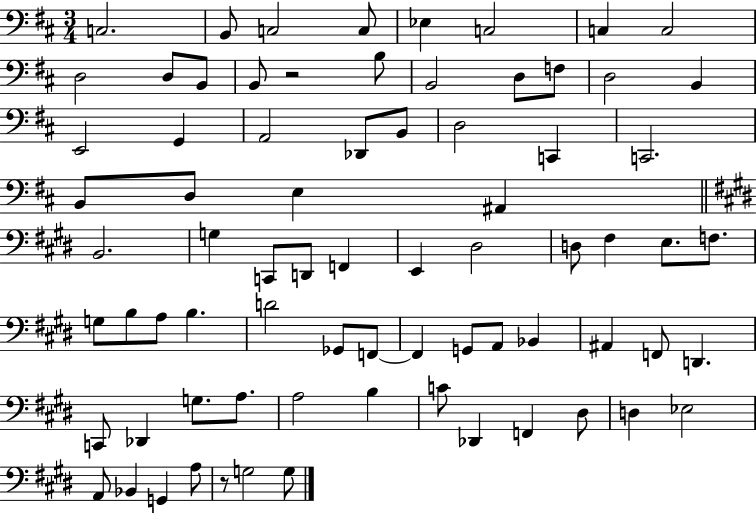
C3/h. B2/e C3/h C3/e Eb3/q C3/h C3/q C3/h D3/h D3/e B2/e B2/e R/h B3/e B2/h D3/e F3/e D3/h B2/q E2/h G2/q A2/h Db2/e B2/e D3/h C2/q C2/h. B2/e D3/e E3/q A#2/q B2/h. G3/q C2/e D2/e F2/q E2/q D#3/h D3/e F#3/q E3/e. F3/e. G3/e B3/e A3/e B3/q. D4/h Gb2/e F2/e F2/q G2/e A2/e Bb2/q A#2/q F2/e D2/q. C2/e Db2/q G3/e. A3/e. A3/h B3/q C4/e Db2/q F2/q D#3/e D3/q Eb3/h A2/e Bb2/q G2/q A3/e R/e G3/h G3/e